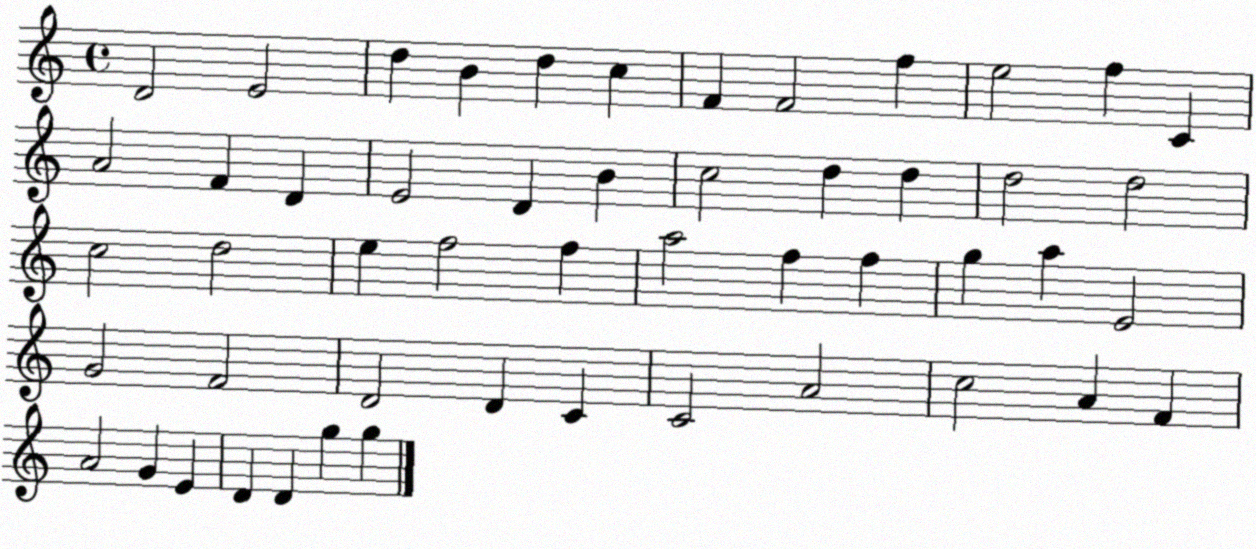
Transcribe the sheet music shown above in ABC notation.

X:1
T:
M:C
L:1/8
K:C
D4 E4 | d2 B2 d2 c2 | F2 F4 f2 | e4 f2 C2 |
A4 F2 D2 | E4 D2 B2 | c4 d2 d2 | d4 d4 |
c4 d4 | e2 f4 f2 | a4 f2 f2 | g2 a2 E4 |
G4 F4 | D4 D2 C2 | C4 A4 | c4 A2 F2 |
A4 G2 E2 | D2 D2 g2 g2 |]